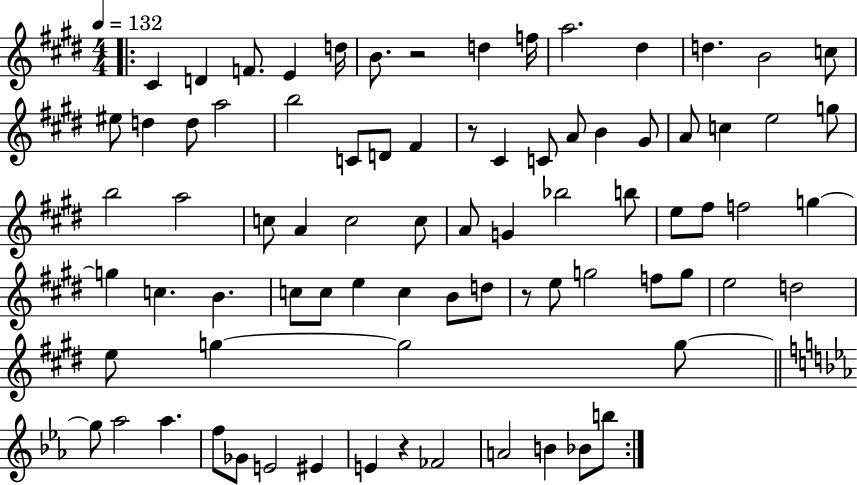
X:1
T:
M:4/4
L:1/8
Q:1/4=132
K:E
|: C2 =D2 =F3/2 E2 =d/2 | B3/2 z4 =d2 =f/2 | a6 d2 | =d3 B4 =c |
^e =d2 =d a4 | b4 =C =D F2 | z C2 =C A B2 G | A =c2 e4 =g |
b4 a4 | =c A2 =c4 =c | A =G2 _b4 =b | e f =f4 =g2- |
=g2 =c3 B3 | =c =c e2 =c2 B =d | z e =g4 =f =g | e4 =d4 |
e =g2- =g4 =g- ||
K:Eb
g a4 a3 | f _G =E4 ^E2 | =E2 z2 _F4 | =A4 =B2 _B =b :|